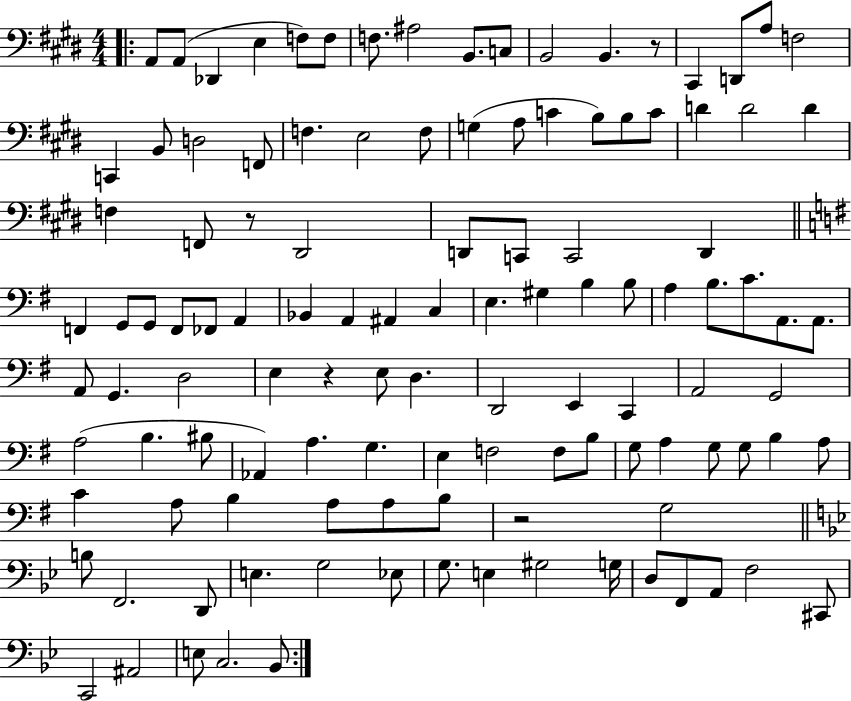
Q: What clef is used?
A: bass